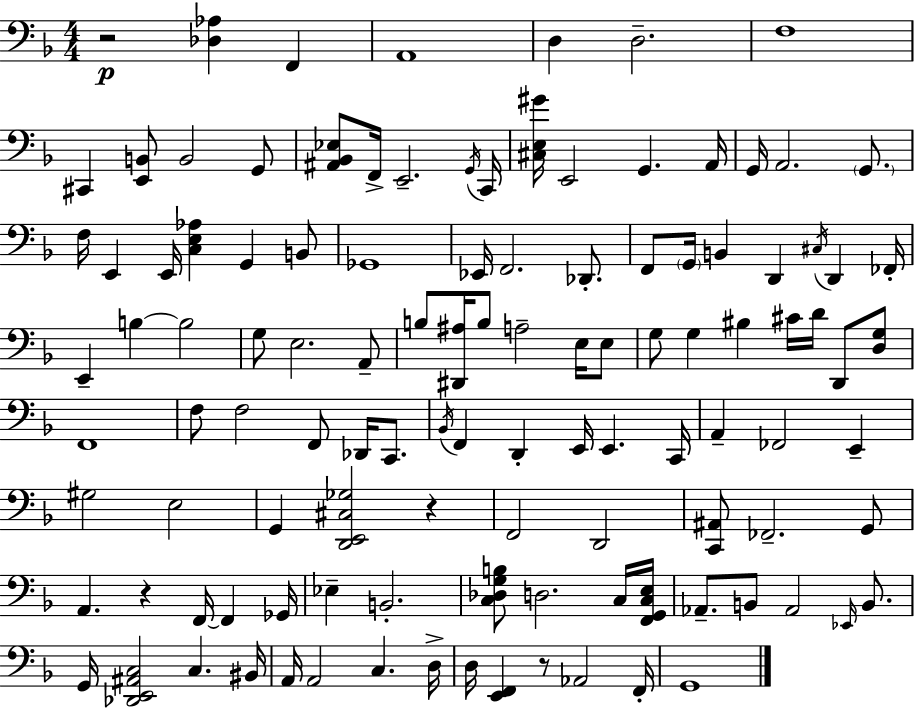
X:1
T:
M:4/4
L:1/8
K:Dm clef=bass
!p!z4 [_D,_A,]2 F,,2 | A,,8 | D,2 !tenuto!D,6 | F,8 |
^C,,2 [E,,=B,,] =B,,4 G,, | [^A,,B,,_E,] !accent!F,,/2 !tenuto!=E,,6 {/G,,/2} C,,/2 | [^C,E,^G]/2 E,,4 =G,,3 A,,/2 | G,,/2 A,,6 G,,3/2 |
F,/2 E,,2 E,,/2 [C,E,_A,]2 G,,2 =B,, | _G,,8 | _E,,/2 F,,6 ._D,,3/2 | F,, G,,/2 =B,,2 D,,2 {/^C,/2} D,,2 ._F,,/2 |
!tenuto!E,,2 =B,2- =B,4 | G, E,6 !tenuto!A,, | =B, [^D,,^A,]/2 =B, !tenuto!=A,4 E,/2 E, | G, G,2 ^B,2 ^C/2 D/2 D,, [D,G,] |
F,,8 | F, F,4 F,, _D,,/2 C,,3/2 | {/B,,/2} F,,2 .D,,2 E,,/2 E,,3 C,,/2 | !tenuto!A,,2 _F,,4 !tenuto!E,,2 |
^G,4 E,4 | G,,2 [D,,E,,^C,_G,]4 z2 | F,,4 D,,4 | [C,,^A,,] !tenuto!_F,,6 G,, |
A,,3 z2 F,,/2- F,,2 _G,,/2 | !tenuto!_E,2 .=B,,6 | [C,_D,G,=B,] =D,6 C,/2 [F,,G,,C,E,]/2 | !tenuto!_A,,3/2 =B,, _A,,4 {_E,,/2} =B,,3/2 |
G,,/2 [_D,,E,,^A,,C,]4 C,3 ^B,,/2 | A,,/2 A,,4 C,3 !accent!D,/2 | D,/2 [E,,F,,]2 z _A,,4 .F,,/2 | G,,8 |]